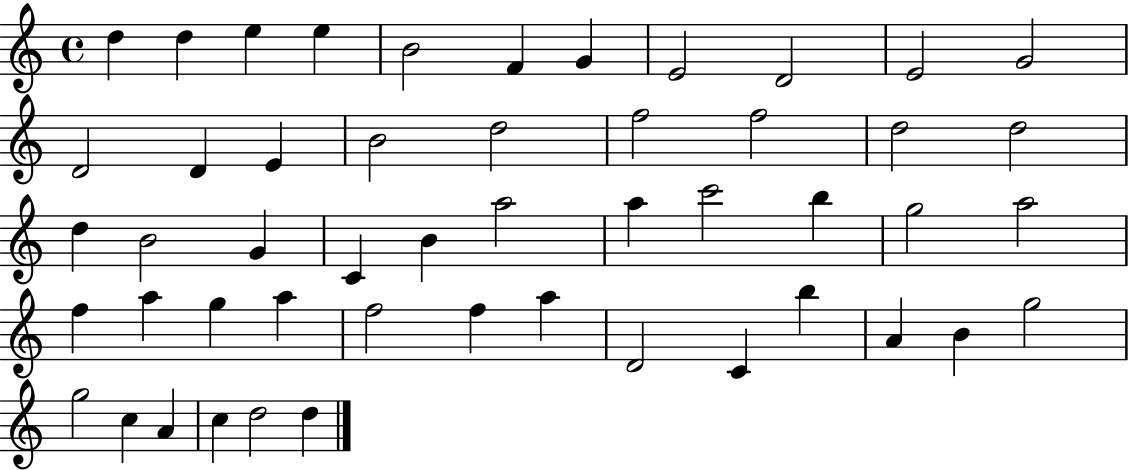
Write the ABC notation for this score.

X:1
T:
M:C
L:1/8
K:C
d2 d2 e2 e2 | B4 F2 G2 | E4 D4 | E4 G4 |
D4 D2 E2 | B4 d4 | f4 f4 | d4 d4 |
d2 B4 G2 | C2 B2 a4 | a2 c'4 b2 | g4 a4 |
f2 a2 g2 a2 | f4 f2 a2 | D4 C2 b2 | A2 B2 g4 |
g4 c2 A2 | c2 d4 d2 |]